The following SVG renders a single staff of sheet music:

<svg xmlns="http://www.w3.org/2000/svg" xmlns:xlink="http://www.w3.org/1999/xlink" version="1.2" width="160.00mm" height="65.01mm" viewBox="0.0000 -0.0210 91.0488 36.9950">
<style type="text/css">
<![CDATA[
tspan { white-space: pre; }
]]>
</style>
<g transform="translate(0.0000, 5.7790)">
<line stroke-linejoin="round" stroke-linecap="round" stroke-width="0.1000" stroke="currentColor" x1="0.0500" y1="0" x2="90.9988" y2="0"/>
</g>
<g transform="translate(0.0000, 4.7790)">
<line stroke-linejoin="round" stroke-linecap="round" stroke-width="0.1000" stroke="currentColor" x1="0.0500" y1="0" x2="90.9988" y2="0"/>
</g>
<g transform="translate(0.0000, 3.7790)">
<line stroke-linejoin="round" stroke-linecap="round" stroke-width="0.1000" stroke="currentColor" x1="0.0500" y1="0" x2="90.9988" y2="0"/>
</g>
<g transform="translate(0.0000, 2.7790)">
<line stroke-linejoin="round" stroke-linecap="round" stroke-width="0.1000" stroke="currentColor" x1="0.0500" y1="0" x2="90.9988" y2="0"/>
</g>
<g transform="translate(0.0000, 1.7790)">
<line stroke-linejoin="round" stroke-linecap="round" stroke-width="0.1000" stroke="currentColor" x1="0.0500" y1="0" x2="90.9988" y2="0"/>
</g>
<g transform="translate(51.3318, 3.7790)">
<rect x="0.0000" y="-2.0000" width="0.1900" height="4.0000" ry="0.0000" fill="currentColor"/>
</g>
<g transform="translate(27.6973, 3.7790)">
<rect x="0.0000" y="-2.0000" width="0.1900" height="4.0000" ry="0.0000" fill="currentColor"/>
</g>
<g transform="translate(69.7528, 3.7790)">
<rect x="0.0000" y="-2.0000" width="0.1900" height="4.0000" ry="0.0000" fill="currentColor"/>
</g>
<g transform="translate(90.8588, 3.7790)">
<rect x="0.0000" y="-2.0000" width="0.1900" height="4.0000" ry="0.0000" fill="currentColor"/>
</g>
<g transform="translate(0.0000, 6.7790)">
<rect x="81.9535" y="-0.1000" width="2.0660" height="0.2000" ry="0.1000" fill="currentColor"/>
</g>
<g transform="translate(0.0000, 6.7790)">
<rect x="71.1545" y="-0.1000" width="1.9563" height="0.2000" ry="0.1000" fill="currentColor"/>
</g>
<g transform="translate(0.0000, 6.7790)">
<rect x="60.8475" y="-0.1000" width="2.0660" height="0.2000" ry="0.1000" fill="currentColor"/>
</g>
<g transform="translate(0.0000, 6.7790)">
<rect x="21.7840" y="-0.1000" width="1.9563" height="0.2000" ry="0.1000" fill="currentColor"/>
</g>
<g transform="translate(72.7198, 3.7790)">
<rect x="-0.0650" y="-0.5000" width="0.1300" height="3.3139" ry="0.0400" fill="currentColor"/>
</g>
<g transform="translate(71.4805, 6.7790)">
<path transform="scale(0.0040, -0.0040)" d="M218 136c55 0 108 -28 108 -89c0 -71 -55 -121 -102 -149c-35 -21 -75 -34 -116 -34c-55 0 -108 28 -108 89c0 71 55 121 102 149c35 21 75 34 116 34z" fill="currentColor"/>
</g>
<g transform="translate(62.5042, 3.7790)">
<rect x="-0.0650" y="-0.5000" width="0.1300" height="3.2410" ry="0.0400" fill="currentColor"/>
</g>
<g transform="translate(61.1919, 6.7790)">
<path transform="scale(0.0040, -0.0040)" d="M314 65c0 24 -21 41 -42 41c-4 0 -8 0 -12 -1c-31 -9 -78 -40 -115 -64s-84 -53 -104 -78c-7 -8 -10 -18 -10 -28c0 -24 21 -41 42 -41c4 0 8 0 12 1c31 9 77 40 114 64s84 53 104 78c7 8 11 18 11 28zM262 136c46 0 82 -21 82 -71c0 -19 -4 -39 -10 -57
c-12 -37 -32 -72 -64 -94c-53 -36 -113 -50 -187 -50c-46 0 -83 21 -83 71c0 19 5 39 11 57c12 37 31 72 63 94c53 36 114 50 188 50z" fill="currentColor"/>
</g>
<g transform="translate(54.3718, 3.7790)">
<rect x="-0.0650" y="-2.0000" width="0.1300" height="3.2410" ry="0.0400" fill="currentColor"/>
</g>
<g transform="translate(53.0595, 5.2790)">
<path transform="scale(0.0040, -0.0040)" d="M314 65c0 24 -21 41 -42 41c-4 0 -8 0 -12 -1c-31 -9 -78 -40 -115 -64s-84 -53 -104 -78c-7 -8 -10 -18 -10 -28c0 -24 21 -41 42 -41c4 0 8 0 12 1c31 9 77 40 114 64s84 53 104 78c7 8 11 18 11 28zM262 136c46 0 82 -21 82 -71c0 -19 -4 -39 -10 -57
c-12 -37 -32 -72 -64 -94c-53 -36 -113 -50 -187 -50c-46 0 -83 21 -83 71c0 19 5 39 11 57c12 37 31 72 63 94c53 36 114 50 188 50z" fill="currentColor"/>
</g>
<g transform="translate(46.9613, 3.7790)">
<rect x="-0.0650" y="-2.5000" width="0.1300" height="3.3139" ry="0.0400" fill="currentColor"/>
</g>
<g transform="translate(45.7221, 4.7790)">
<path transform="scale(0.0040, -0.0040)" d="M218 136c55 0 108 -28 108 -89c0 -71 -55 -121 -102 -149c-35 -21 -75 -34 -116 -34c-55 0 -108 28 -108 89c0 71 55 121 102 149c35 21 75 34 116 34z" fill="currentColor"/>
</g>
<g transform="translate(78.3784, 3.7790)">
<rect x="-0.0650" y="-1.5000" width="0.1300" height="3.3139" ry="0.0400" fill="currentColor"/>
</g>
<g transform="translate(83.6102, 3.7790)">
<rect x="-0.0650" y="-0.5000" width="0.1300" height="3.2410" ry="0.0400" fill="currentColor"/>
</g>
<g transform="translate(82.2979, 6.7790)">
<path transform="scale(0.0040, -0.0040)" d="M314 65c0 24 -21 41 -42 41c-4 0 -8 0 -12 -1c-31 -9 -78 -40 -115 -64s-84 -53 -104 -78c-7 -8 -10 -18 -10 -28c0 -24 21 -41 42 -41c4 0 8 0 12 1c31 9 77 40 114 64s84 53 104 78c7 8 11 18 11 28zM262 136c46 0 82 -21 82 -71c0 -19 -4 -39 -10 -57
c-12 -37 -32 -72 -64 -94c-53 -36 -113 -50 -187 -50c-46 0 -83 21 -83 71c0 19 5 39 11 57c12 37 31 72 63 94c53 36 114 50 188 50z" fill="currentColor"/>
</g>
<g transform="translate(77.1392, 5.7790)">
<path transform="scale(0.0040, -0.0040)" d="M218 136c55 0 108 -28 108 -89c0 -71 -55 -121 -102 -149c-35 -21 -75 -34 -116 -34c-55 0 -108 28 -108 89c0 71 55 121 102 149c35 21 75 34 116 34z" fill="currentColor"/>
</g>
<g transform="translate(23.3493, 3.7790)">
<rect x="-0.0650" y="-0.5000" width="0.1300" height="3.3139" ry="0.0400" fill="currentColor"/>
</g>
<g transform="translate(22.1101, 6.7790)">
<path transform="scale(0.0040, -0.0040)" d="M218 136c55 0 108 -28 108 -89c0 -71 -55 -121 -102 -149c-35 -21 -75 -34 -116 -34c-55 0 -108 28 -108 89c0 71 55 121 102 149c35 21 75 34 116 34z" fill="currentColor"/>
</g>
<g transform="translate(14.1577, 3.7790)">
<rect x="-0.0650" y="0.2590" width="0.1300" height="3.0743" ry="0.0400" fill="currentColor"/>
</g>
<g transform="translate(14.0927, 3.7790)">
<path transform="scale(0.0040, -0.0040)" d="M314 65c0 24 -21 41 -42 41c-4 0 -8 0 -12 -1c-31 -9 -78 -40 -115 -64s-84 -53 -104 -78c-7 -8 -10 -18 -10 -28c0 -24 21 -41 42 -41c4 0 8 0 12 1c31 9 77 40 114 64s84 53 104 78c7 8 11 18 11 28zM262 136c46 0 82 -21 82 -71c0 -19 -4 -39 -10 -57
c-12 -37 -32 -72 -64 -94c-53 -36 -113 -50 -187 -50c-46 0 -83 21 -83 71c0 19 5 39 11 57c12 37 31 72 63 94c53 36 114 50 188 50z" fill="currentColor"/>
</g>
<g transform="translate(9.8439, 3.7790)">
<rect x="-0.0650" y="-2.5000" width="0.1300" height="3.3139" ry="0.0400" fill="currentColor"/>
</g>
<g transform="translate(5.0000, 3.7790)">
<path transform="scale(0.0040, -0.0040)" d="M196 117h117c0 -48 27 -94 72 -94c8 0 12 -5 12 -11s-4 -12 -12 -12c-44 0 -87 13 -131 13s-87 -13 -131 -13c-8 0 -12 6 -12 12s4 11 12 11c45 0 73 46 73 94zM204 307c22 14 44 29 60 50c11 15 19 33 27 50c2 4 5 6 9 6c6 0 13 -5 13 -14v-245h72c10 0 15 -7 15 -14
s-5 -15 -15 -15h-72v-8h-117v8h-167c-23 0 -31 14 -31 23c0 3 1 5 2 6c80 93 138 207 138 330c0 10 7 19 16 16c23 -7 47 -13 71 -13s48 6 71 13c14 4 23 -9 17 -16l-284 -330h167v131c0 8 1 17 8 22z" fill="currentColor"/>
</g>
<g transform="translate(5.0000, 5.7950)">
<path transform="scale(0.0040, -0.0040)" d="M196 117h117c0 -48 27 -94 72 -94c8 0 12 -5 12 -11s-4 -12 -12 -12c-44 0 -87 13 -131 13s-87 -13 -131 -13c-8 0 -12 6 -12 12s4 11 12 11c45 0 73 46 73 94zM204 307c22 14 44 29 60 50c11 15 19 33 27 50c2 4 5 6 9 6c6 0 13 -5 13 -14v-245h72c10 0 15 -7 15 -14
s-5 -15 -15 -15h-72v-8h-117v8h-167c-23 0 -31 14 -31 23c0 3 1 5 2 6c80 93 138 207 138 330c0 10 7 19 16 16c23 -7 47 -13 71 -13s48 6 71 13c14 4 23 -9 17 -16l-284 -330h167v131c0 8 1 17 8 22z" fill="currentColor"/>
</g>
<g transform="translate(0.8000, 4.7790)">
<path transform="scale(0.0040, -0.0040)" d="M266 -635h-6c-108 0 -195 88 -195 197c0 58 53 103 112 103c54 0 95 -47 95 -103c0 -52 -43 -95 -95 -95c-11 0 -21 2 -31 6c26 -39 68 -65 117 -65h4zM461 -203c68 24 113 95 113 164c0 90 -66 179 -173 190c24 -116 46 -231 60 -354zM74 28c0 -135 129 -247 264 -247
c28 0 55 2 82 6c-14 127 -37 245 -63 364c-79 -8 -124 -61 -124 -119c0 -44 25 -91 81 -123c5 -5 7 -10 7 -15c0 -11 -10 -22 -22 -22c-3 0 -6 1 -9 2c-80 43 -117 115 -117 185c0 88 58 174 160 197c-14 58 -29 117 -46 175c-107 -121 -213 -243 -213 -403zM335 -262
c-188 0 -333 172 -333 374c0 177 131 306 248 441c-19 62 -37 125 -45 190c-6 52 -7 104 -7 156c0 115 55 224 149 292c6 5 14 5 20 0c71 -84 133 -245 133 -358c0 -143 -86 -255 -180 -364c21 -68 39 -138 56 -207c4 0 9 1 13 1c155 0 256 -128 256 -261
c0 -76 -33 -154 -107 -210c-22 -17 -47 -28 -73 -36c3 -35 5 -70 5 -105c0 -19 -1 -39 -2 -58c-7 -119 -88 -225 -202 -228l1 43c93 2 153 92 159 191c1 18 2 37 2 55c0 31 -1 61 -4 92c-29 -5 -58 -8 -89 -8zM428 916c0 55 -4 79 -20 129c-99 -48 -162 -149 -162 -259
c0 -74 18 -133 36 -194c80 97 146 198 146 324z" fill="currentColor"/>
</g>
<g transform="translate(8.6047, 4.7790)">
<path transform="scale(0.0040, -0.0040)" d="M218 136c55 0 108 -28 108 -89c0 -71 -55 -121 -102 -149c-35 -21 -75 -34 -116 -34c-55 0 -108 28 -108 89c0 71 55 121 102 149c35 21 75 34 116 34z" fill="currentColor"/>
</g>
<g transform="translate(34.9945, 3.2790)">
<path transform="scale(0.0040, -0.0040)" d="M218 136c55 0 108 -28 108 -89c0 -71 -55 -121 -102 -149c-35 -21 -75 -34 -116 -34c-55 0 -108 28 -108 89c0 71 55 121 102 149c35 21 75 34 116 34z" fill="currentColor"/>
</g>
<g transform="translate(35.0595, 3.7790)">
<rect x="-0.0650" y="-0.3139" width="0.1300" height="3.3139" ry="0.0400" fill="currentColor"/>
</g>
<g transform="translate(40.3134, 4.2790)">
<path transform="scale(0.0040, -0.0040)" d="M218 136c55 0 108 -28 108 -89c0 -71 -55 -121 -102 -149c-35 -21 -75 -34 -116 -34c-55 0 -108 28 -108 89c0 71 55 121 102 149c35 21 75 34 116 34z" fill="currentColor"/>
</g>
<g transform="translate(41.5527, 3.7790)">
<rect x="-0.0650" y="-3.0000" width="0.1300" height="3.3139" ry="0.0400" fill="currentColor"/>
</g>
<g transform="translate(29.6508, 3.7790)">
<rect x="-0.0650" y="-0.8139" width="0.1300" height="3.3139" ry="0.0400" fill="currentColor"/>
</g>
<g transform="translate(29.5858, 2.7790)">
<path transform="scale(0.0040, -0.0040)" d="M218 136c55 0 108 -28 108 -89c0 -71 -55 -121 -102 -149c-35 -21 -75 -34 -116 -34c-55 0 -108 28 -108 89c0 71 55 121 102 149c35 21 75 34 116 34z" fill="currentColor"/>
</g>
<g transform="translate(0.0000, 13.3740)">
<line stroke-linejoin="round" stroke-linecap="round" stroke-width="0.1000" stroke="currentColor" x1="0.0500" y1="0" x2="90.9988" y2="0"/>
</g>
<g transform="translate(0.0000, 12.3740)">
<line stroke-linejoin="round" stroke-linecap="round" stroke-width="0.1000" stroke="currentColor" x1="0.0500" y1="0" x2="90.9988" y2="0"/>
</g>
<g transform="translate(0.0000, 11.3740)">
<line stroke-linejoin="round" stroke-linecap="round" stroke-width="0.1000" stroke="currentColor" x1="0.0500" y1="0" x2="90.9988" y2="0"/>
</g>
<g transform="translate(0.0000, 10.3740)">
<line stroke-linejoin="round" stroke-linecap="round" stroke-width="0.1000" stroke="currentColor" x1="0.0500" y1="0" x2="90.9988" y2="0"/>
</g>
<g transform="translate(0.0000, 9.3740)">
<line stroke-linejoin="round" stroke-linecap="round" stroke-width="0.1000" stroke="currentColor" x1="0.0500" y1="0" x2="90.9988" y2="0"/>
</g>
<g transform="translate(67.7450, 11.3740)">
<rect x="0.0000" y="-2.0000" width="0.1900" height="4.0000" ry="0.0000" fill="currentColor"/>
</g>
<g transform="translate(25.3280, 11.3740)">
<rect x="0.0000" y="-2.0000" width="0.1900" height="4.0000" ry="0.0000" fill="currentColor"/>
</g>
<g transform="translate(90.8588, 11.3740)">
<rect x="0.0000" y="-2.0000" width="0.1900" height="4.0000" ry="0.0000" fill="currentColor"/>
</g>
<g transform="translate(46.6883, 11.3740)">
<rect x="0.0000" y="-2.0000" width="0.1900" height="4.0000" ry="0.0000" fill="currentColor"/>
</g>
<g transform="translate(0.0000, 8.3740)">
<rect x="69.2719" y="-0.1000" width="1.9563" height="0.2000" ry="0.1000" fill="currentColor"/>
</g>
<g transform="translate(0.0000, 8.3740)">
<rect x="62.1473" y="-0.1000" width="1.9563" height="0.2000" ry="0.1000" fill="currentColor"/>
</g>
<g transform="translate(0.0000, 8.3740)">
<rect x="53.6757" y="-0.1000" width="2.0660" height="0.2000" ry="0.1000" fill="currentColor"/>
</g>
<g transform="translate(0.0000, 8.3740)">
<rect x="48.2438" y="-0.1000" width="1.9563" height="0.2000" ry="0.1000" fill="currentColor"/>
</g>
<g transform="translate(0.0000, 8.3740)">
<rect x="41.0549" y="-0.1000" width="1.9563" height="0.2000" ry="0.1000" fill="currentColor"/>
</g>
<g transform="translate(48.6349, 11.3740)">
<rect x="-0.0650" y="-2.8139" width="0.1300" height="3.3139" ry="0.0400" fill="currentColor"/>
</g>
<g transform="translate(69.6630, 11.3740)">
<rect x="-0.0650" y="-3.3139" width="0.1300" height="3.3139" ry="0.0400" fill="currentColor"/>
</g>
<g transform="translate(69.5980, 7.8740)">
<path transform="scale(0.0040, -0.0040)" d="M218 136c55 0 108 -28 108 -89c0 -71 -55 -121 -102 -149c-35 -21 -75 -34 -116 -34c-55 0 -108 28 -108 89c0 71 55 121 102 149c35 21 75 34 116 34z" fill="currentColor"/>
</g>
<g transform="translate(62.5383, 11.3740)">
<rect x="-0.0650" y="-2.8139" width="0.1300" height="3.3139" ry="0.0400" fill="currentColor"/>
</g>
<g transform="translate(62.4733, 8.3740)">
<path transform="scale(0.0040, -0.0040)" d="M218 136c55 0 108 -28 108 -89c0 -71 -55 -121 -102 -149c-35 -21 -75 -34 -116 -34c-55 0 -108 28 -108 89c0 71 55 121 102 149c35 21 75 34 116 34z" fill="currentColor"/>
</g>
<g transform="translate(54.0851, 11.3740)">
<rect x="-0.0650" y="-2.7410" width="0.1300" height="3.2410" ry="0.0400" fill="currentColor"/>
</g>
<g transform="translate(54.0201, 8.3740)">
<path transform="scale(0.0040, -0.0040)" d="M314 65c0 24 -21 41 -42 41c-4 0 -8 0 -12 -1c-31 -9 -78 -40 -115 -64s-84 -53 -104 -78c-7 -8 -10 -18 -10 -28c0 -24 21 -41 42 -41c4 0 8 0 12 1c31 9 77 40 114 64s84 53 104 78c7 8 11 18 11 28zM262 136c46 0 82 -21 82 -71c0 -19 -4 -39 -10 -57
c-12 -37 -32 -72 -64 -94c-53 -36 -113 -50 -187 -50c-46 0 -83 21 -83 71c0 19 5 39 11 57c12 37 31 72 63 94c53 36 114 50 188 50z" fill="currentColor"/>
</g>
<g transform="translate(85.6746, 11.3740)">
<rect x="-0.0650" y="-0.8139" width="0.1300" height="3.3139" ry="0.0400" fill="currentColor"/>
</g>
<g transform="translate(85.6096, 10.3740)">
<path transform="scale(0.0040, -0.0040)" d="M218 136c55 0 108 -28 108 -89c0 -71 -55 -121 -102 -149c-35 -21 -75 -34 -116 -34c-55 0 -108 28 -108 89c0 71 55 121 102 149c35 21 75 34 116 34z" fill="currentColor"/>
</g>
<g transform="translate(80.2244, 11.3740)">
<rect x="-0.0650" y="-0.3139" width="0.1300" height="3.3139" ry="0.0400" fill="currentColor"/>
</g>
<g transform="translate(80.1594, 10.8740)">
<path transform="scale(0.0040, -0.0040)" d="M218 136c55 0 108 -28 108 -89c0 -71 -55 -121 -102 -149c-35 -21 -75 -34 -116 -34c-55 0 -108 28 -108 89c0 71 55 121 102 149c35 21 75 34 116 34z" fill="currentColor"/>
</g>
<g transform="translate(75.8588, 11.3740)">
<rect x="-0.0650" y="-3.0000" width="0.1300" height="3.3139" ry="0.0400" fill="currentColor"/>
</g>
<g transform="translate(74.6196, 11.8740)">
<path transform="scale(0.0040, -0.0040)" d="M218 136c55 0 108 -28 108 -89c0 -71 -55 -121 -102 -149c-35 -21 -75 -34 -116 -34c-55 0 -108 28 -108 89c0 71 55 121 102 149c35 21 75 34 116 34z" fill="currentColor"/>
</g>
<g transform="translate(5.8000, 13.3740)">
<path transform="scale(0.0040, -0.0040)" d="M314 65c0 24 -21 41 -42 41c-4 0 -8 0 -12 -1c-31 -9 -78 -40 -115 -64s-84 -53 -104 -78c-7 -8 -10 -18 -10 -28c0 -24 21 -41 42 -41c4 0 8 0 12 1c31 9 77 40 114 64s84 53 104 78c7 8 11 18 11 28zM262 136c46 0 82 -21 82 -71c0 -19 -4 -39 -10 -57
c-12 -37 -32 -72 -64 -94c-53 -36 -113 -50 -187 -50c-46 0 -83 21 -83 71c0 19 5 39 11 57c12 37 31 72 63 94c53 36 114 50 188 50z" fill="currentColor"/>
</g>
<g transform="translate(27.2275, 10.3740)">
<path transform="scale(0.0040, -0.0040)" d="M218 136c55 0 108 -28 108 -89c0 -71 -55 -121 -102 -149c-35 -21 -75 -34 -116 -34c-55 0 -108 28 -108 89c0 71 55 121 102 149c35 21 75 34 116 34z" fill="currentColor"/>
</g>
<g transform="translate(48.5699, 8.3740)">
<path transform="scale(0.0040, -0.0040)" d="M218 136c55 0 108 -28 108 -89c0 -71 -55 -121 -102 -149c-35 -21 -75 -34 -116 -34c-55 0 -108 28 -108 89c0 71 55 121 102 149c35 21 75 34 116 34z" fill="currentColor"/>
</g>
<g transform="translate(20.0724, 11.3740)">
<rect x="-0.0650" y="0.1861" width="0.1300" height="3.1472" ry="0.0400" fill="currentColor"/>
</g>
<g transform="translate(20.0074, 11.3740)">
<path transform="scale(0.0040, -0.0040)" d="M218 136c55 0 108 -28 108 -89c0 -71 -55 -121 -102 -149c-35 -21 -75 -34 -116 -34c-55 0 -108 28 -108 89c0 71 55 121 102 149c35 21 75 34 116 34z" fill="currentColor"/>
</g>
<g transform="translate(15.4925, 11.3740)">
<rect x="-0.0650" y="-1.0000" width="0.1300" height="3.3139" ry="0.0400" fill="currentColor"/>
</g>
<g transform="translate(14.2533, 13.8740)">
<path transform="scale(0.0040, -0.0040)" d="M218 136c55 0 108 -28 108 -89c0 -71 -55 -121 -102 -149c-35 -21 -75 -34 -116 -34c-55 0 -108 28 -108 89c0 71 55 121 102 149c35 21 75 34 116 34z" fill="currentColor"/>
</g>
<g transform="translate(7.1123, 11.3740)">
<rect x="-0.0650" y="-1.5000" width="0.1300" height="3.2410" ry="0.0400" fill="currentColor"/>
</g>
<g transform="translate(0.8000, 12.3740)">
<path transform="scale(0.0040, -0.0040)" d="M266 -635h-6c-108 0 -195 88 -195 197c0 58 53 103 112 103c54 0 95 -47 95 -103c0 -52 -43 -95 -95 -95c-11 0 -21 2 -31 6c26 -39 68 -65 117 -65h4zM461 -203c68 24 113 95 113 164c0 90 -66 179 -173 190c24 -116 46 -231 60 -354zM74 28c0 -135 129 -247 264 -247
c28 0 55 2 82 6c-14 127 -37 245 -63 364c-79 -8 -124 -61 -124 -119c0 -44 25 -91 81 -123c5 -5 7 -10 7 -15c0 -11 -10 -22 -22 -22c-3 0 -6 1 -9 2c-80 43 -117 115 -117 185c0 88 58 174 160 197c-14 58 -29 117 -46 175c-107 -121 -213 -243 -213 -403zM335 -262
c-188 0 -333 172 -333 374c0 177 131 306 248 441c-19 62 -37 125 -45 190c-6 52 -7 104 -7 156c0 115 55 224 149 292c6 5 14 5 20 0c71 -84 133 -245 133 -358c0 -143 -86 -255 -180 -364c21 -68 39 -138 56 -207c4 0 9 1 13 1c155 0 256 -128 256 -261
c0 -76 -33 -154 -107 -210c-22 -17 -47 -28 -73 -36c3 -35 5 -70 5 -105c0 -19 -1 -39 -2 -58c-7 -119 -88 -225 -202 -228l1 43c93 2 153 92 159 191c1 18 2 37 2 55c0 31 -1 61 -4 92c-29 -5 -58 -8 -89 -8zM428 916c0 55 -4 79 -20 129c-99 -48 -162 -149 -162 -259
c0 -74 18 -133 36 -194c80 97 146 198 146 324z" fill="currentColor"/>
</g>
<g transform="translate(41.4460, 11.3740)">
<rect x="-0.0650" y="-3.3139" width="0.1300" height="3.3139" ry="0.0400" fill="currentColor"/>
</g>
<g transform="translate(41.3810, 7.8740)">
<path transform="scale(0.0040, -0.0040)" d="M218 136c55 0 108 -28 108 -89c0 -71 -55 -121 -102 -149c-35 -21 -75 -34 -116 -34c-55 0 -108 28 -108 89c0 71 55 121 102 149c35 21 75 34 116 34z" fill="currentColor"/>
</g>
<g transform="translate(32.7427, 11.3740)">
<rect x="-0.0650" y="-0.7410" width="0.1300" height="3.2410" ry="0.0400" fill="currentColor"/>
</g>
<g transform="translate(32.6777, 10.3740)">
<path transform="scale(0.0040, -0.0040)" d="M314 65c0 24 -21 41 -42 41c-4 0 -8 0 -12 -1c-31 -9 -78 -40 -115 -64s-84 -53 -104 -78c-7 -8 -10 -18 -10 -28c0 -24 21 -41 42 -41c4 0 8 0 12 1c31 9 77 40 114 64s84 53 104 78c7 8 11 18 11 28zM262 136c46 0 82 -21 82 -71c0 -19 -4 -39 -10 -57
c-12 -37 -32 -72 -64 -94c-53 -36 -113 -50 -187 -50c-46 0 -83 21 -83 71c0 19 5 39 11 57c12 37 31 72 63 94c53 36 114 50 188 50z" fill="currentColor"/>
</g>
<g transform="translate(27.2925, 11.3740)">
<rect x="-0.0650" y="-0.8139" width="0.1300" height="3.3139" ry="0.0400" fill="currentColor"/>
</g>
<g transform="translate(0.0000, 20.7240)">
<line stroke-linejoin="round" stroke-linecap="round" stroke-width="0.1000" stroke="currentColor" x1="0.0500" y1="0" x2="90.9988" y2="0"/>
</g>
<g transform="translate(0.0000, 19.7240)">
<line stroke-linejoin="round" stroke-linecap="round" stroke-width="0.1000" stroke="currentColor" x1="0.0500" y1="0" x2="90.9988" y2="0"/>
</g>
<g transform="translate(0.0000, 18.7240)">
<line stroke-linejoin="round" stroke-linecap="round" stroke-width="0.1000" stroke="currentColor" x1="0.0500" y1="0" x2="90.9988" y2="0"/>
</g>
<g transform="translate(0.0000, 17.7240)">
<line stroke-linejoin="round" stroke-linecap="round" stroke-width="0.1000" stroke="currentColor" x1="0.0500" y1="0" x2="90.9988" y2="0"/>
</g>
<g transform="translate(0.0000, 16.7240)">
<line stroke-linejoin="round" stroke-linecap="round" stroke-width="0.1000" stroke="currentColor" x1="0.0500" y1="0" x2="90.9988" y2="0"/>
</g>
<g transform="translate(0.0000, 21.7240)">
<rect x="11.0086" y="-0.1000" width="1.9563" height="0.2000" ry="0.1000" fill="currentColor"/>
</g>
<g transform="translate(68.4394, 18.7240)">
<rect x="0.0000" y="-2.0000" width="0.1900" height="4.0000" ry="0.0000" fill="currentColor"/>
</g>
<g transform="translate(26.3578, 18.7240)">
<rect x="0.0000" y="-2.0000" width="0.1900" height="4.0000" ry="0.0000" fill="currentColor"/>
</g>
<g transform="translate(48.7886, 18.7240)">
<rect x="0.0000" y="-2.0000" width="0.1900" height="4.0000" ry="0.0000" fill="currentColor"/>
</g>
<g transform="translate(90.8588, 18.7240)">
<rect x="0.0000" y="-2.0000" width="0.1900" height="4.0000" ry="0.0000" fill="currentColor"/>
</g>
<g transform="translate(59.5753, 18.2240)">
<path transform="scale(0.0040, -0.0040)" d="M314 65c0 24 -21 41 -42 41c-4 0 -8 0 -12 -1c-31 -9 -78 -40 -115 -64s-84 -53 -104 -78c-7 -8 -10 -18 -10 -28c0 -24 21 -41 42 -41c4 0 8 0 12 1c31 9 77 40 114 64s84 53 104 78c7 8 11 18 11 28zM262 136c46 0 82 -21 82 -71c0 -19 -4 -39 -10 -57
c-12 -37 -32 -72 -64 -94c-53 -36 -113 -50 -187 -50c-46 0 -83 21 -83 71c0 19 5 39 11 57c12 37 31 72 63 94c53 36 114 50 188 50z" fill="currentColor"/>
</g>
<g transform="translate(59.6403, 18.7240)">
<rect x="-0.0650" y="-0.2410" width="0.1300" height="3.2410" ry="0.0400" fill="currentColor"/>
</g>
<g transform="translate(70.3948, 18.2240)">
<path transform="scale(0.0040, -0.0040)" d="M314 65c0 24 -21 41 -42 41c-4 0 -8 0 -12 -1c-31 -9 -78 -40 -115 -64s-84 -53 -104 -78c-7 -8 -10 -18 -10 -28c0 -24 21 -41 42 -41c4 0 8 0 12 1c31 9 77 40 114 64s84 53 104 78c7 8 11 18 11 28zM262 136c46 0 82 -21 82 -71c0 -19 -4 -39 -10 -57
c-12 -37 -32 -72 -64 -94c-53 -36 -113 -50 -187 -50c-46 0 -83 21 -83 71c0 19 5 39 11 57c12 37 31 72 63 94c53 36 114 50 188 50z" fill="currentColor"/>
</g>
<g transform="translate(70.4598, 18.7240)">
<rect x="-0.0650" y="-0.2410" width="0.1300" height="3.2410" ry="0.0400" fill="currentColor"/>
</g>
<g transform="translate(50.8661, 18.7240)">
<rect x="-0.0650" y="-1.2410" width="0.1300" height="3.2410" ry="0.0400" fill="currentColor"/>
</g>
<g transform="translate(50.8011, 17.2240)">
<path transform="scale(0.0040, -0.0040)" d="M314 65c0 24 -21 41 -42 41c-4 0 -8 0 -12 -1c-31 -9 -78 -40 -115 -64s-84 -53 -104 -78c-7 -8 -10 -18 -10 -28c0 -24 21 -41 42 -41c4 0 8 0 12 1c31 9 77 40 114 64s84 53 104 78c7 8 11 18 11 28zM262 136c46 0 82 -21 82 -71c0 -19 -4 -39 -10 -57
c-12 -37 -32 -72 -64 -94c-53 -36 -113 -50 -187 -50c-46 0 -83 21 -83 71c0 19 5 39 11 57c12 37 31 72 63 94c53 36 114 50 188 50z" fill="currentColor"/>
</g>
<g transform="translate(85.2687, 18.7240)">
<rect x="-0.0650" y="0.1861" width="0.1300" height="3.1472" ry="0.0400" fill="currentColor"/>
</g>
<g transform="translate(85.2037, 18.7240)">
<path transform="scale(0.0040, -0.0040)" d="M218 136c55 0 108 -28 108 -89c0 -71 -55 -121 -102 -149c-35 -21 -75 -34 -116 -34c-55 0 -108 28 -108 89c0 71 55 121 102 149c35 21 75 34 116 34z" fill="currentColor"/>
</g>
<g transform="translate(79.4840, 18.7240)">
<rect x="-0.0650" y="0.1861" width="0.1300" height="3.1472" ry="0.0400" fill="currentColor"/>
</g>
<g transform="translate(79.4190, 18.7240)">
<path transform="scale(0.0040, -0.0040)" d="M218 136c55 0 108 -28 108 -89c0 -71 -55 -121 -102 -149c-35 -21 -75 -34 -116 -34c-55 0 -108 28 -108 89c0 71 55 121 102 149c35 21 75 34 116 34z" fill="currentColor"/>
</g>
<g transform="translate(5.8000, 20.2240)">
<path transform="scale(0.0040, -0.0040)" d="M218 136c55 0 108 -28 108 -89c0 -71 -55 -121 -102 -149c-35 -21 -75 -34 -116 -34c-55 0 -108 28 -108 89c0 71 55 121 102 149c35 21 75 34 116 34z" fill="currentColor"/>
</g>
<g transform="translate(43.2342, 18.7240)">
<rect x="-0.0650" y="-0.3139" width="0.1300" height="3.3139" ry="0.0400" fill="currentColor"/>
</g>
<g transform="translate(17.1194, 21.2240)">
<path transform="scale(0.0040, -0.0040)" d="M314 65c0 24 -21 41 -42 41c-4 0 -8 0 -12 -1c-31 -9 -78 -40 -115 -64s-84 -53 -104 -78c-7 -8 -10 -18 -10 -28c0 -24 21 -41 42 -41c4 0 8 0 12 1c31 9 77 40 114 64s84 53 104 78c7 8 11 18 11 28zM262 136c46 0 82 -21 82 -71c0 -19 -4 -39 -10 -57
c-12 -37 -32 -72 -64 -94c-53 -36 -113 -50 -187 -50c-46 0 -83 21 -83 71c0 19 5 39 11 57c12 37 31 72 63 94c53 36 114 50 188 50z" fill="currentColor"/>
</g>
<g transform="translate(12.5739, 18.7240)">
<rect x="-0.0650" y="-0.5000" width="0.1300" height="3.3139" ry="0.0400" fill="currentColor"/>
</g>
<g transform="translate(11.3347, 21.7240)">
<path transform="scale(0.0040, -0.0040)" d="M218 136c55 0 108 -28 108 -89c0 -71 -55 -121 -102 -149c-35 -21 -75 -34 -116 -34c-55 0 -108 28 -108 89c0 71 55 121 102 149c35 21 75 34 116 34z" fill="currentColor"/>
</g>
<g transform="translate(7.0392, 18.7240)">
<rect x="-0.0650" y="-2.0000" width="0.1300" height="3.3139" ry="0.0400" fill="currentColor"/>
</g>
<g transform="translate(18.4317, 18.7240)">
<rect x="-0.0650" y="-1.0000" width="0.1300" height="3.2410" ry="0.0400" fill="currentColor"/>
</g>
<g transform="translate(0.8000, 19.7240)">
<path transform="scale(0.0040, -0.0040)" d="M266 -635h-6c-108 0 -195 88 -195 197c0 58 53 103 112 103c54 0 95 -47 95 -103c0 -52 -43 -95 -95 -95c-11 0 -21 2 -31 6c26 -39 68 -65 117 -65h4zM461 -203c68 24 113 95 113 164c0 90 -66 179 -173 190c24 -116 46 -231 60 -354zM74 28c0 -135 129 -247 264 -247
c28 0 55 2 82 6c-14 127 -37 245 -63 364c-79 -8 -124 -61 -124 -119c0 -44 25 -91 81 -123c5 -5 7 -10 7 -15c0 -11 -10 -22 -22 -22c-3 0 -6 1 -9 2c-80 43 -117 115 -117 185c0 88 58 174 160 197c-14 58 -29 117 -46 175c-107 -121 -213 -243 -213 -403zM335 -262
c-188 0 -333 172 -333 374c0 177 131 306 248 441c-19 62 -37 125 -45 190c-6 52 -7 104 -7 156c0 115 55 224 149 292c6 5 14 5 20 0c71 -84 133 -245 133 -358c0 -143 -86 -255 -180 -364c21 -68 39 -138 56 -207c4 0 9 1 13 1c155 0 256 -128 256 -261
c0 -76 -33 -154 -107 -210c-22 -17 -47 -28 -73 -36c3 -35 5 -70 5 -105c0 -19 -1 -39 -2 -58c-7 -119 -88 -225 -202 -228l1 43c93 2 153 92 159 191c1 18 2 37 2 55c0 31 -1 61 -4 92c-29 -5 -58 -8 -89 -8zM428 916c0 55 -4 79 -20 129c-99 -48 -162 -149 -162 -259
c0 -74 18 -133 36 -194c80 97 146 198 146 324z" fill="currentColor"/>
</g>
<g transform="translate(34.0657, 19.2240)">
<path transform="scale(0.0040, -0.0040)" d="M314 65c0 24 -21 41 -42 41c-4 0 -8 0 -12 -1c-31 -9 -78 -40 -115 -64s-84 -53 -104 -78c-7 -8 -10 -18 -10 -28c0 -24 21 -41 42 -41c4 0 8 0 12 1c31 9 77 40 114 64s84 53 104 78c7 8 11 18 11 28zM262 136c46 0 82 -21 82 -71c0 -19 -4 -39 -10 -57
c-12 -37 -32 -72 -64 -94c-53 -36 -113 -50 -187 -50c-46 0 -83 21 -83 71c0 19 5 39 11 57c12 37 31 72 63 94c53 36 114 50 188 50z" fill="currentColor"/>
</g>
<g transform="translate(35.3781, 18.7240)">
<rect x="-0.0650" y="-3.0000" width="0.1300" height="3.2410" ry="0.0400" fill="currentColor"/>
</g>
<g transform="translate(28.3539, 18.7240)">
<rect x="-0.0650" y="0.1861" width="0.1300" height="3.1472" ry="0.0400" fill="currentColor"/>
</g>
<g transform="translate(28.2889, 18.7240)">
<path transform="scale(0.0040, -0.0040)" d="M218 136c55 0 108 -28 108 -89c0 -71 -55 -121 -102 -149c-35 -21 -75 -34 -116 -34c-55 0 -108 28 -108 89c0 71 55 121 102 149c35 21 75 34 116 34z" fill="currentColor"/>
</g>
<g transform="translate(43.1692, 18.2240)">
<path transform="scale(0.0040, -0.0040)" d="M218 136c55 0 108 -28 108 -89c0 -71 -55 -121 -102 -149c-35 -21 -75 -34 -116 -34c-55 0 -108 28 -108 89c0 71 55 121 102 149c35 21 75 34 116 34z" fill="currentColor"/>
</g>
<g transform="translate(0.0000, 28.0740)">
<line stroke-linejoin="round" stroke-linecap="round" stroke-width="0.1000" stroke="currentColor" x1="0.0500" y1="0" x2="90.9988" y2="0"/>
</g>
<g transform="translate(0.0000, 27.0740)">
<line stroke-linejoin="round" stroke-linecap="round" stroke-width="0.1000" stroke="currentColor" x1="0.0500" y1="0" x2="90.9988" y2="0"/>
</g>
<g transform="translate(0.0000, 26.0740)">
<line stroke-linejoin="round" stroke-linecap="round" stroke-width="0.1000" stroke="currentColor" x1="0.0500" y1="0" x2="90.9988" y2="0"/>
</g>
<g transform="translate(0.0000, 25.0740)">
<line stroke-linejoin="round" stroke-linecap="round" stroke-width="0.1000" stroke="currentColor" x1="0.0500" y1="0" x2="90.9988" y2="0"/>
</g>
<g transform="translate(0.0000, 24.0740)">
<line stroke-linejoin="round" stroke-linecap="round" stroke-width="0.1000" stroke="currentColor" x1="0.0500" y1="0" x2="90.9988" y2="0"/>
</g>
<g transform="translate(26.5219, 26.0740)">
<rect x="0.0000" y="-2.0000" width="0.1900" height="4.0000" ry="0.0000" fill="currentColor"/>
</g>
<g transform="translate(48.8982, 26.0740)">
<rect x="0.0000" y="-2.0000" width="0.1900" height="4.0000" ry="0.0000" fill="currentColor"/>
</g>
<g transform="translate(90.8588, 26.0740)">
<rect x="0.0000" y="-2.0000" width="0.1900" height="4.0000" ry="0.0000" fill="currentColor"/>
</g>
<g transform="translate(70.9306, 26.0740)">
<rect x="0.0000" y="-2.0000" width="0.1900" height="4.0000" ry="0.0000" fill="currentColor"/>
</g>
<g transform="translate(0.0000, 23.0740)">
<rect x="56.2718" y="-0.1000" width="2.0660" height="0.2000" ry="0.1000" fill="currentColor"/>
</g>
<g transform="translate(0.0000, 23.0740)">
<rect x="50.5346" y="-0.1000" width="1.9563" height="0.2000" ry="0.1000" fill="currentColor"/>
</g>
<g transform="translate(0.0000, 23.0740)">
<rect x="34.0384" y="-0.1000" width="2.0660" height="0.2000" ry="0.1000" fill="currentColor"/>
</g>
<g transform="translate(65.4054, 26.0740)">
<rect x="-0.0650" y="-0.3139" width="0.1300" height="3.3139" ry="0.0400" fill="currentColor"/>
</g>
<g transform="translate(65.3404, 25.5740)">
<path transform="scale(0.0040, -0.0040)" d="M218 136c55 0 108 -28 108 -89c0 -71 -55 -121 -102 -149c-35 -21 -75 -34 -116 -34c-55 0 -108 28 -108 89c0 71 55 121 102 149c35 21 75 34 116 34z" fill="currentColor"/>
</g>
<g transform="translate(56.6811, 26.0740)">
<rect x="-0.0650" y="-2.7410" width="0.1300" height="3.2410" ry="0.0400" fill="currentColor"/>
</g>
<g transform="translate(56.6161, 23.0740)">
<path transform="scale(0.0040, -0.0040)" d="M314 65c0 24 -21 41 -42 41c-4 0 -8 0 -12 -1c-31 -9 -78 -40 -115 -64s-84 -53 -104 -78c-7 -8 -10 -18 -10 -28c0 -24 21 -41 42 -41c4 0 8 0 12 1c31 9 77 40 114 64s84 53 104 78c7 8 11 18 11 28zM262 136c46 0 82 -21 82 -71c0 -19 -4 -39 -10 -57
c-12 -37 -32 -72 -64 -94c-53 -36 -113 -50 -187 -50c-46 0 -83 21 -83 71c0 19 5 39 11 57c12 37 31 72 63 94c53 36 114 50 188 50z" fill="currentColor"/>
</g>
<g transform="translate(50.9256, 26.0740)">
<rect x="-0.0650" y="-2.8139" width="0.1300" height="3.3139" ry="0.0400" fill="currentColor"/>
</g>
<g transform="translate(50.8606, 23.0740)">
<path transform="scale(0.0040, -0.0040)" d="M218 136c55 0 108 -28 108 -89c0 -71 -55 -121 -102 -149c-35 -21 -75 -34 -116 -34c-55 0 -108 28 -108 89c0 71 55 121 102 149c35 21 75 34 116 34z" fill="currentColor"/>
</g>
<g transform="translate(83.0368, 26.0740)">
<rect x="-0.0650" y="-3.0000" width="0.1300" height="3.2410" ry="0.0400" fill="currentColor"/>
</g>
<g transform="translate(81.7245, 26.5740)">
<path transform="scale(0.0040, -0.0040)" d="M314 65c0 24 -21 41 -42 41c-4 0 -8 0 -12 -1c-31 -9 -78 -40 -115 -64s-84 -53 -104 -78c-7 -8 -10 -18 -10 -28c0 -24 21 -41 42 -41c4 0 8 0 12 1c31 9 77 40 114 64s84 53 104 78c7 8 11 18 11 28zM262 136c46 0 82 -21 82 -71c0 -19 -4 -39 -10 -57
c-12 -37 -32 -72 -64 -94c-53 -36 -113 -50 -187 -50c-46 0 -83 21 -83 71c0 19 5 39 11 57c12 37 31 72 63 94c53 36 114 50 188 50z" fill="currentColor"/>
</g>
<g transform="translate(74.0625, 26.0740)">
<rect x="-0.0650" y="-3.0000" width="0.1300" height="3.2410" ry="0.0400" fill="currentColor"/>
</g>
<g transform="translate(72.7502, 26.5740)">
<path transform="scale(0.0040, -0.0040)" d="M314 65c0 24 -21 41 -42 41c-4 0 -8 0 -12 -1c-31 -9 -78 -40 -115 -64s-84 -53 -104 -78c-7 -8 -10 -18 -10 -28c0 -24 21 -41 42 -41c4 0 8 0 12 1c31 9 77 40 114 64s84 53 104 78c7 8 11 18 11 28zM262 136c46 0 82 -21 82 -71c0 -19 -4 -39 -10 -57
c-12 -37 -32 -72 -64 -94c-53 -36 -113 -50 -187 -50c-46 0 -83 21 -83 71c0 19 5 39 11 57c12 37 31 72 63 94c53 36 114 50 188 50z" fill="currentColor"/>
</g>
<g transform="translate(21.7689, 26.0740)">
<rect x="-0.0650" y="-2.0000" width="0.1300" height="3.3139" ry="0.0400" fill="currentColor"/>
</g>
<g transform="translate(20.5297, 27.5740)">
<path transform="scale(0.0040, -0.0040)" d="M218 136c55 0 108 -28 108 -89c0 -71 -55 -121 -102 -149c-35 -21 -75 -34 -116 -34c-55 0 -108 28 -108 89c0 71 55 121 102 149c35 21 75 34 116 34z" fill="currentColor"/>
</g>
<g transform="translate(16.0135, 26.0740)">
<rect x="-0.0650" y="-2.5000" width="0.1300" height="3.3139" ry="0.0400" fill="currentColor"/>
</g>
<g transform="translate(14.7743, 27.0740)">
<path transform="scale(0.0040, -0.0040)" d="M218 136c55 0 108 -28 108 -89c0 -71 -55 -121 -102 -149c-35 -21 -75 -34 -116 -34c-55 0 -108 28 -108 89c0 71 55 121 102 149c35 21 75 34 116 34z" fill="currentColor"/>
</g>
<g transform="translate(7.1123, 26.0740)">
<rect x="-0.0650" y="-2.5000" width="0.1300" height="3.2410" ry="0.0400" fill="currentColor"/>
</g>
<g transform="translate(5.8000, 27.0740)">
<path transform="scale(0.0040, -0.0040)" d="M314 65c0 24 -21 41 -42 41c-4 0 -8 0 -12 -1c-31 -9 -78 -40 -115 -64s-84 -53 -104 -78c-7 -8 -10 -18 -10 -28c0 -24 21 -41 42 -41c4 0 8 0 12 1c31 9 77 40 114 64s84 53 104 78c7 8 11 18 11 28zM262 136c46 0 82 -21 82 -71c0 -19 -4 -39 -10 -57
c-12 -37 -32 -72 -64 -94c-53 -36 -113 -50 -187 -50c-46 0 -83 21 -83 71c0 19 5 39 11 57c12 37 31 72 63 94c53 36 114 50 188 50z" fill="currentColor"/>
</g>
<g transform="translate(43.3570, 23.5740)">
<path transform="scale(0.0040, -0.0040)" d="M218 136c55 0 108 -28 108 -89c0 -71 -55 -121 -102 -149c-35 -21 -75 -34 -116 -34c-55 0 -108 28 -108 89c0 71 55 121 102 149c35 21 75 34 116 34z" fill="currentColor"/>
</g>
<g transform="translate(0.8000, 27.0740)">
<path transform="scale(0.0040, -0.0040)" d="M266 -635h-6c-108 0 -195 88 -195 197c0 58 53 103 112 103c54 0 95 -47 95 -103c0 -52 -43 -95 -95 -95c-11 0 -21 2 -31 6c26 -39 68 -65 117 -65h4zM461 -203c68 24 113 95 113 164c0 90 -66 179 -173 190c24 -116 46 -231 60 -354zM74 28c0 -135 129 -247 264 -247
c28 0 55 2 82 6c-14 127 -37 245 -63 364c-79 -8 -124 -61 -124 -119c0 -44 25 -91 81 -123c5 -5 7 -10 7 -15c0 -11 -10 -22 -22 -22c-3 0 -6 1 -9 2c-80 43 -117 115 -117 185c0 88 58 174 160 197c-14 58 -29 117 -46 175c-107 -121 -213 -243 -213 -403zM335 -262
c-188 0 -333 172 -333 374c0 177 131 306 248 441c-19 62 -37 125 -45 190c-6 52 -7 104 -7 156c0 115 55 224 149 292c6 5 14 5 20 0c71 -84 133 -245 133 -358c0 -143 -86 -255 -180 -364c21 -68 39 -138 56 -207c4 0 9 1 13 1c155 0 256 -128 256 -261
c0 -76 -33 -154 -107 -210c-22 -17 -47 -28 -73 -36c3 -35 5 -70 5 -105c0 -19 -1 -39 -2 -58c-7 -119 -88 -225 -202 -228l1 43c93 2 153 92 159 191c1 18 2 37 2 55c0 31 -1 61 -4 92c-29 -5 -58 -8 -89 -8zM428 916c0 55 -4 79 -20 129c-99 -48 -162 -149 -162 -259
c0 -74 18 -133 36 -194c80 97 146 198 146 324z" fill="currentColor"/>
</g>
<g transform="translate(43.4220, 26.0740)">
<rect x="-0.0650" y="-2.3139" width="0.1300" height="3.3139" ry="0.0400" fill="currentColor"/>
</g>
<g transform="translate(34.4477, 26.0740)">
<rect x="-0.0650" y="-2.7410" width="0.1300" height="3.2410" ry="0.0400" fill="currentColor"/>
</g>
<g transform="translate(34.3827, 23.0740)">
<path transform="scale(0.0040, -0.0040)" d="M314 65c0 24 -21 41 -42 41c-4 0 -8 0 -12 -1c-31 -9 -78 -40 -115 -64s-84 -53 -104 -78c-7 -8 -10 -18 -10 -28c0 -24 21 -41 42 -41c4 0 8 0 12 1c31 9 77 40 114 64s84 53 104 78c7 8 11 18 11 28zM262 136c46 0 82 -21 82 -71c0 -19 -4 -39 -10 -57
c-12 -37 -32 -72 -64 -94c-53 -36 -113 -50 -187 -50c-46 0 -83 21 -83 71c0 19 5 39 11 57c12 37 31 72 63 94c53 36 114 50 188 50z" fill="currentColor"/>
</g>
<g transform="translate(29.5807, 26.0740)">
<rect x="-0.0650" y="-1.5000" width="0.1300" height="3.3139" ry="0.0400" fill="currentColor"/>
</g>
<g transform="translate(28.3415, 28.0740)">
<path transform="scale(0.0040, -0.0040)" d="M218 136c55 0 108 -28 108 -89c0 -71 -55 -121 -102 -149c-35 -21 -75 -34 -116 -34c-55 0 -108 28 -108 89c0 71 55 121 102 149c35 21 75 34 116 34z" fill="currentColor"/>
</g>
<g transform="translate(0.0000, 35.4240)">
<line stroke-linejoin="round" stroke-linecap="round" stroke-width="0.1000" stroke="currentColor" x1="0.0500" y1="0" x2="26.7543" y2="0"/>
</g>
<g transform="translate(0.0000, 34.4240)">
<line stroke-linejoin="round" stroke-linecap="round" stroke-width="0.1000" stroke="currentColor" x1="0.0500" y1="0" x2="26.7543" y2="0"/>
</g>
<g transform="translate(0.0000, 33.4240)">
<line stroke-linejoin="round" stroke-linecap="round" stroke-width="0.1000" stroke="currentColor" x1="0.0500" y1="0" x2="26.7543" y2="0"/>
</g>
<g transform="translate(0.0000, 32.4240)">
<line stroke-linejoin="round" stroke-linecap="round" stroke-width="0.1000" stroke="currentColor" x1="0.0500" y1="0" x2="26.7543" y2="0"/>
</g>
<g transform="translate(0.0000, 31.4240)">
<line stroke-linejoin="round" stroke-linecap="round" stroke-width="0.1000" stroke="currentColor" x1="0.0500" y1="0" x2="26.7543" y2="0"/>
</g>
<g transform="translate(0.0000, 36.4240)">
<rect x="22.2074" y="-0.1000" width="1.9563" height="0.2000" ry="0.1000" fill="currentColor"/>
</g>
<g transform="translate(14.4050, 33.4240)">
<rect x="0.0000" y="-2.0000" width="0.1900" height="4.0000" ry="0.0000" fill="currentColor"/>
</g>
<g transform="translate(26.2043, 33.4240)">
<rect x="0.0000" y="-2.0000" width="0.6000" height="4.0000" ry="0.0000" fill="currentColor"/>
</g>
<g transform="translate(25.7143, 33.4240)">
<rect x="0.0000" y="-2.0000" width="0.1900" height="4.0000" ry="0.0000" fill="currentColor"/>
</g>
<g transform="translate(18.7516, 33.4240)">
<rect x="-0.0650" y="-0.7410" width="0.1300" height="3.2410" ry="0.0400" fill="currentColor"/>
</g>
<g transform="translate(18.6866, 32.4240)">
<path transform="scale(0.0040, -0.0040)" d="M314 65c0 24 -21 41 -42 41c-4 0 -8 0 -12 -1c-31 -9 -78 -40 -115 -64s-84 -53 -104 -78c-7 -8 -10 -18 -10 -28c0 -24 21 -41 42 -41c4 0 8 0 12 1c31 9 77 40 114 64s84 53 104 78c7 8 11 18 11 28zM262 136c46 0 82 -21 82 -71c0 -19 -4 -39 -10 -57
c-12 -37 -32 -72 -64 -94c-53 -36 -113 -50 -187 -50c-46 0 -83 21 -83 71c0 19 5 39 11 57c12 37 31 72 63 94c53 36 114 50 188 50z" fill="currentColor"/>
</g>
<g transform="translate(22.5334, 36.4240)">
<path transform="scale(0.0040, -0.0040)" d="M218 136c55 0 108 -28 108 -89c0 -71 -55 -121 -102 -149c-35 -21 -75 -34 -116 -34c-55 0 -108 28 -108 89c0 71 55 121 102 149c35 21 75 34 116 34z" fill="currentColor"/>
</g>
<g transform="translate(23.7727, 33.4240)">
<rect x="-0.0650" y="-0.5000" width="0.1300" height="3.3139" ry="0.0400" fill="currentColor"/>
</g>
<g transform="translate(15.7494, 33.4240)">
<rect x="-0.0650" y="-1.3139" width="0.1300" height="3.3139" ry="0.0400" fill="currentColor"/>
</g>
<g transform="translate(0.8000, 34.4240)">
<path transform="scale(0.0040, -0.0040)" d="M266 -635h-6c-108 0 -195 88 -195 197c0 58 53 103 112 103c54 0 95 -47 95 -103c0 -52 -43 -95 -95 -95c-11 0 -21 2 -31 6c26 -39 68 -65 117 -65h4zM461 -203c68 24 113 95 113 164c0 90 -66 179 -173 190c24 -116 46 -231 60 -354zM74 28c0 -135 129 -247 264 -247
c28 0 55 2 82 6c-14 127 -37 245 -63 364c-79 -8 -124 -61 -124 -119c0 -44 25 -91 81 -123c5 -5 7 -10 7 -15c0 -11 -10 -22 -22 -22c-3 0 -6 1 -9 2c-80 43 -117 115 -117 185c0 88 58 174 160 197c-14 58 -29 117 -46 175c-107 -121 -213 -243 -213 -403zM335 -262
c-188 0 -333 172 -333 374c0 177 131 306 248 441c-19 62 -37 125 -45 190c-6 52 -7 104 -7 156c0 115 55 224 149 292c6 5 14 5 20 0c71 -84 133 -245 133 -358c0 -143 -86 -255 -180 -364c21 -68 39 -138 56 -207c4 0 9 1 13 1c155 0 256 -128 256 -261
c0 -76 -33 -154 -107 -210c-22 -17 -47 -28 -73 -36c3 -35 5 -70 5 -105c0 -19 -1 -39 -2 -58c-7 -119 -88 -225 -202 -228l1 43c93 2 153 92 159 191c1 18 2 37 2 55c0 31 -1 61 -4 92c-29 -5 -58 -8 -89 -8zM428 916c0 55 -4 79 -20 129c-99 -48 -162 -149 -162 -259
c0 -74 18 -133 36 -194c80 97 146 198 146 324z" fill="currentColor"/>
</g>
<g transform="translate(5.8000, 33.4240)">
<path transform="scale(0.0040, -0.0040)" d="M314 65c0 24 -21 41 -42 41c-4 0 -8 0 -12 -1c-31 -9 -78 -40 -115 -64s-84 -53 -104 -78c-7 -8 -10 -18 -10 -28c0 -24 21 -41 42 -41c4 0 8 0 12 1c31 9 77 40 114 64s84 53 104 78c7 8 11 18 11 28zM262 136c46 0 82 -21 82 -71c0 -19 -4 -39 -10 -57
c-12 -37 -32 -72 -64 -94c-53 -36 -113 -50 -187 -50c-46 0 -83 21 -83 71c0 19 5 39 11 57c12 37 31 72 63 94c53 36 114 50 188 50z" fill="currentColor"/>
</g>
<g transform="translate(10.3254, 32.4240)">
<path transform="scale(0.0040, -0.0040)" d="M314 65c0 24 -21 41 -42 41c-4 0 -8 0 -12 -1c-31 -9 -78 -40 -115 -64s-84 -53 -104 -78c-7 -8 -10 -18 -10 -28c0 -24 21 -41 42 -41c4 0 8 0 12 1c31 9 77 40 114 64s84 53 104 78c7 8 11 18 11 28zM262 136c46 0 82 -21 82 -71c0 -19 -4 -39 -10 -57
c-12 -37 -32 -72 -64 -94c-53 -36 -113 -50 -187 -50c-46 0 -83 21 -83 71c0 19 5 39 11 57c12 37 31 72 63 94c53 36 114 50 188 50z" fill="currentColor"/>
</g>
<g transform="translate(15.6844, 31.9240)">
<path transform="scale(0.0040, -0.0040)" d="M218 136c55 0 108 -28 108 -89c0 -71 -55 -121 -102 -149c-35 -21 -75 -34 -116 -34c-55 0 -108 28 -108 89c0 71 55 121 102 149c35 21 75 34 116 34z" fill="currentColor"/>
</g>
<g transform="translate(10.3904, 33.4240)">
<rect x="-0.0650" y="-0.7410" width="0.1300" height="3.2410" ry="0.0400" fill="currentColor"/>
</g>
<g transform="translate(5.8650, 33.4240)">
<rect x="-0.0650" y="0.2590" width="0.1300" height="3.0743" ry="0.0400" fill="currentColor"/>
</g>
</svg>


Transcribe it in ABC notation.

X:1
T:
M:4/4
L:1/8
K:C
G2 B4 C2 | d2 c2 A2 G2 | F4 C4 | C2 E2 C4 |
E4 D2 B2 | d2 d4 b2 | a2 a4 a2 | b2 A2 c2 d2 |
F2 C2 D4 | B2 A4 c2 | e4 c4 | c4 B2 B2 |
G4 G2 F2 | E2 a4 g2 | a2 a4 c2 | A4 A4 |
B4 d4 | e2 d4 C2 |]